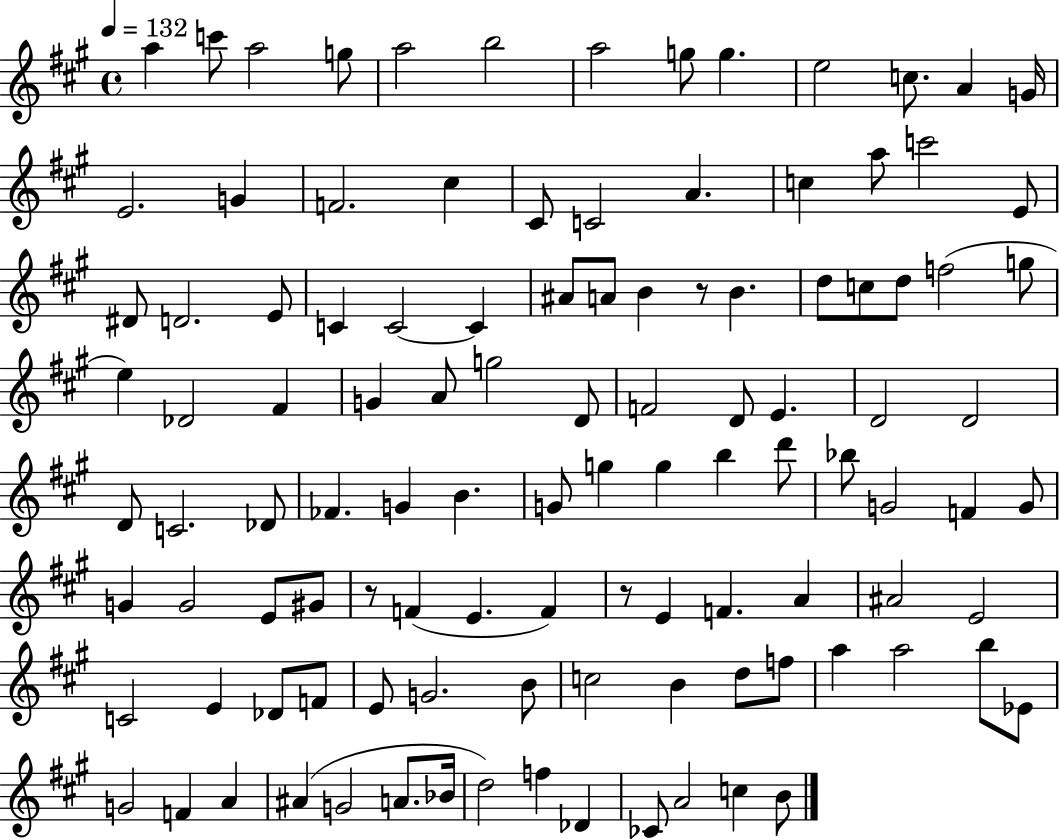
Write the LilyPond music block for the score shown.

{
  \clef treble
  \time 4/4
  \defaultTimeSignature
  \key a \major
  \tempo 4 = 132
  a''4 c'''8 a''2 g''8 | a''2 b''2 | a''2 g''8 g''4. | e''2 c''8. a'4 g'16 | \break e'2. g'4 | f'2. cis''4 | cis'8 c'2 a'4. | c''4 a''8 c'''2 e'8 | \break dis'8 d'2. e'8 | c'4 c'2~ c'4 | ais'8 a'8 b'4 r8 b'4. | d''8 c''8 d''8 f''2( g''8 | \break e''4) des'2 fis'4 | g'4 a'8 g''2 d'8 | f'2 d'8 e'4. | d'2 d'2 | \break d'8 c'2. des'8 | fes'4. g'4 b'4. | g'8 g''4 g''4 b''4 d'''8 | bes''8 g'2 f'4 g'8 | \break g'4 g'2 e'8 gis'8 | r8 f'4( e'4. f'4) | r8 e'4 f'4. a'4 | ais'2 e'2 | \break c'2 e'4 des'8 f'8 | e'8 g'2. b'8 | c''2 b'4 d''8 f''8 | a''4 a''2 b''8 ees'8 | \break g'2 f'4 a'4 | ais'4( g'2 a'8. bes'16 | d''2) f''4 des'4 | ces'8 a'2 c''4 b'8 | \break \bar "|."
}